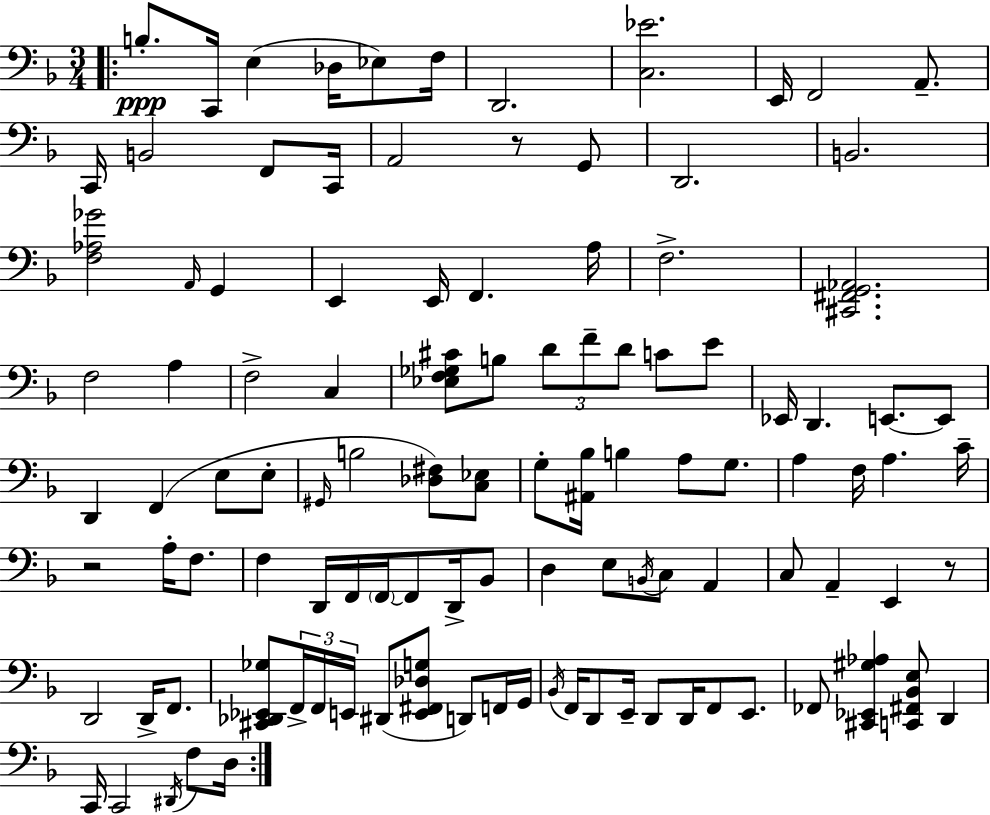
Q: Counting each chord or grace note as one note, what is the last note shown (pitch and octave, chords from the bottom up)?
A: D3